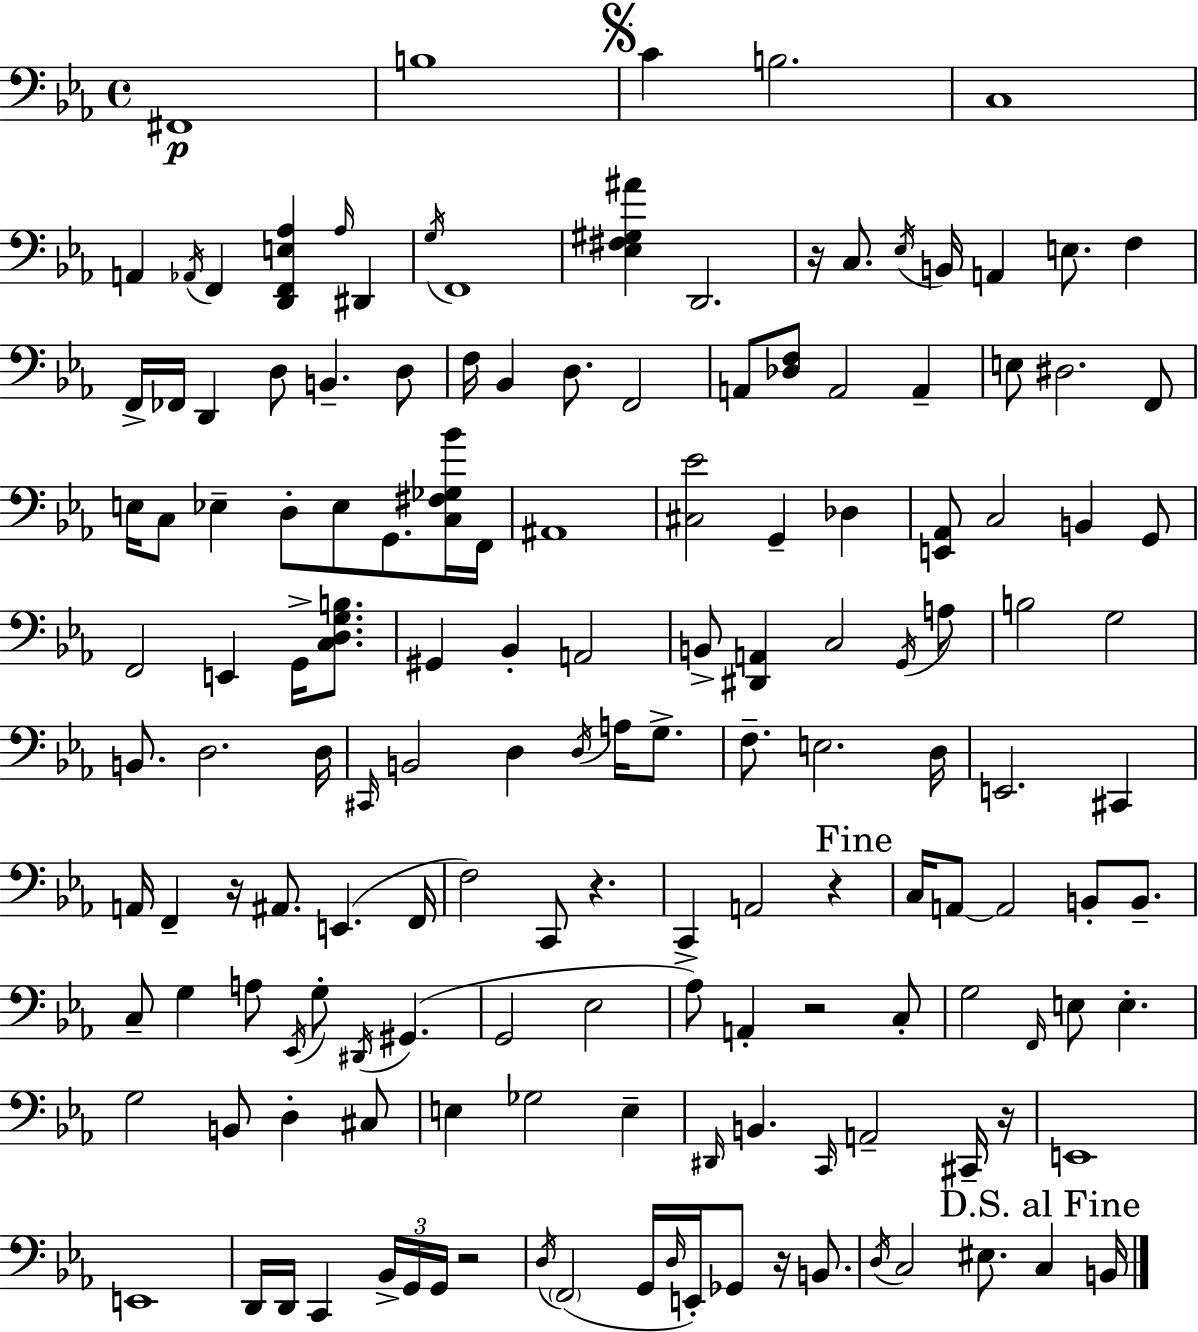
{
  \clef bass
  \time 4/4
  \defaultTimeSignature
  \key ees \major
  fis,1\p | b1 | \mark \markup { \musicglyph "scripts.segno" } c'4 b2. | c1 | \break a,4 \acciaccatura { aes,16 } f,4 <d, f, e aes>4 \grace { aes16 } dis,4 | \acciaccatura { g16 } f,1 | <ees fis gis ais'>4 d,2. | r16 c8. \acciaccatura { ees16 } b,16 a,4 e8. f4 | \break f,16-> fes,16 d,4 d8 b,4.-- d8 | f16 bes,4 d8. f,2 | a,8 <des f>8 a,2 a,4-- | e8 dis2. f,8 | \break e16 c8 ees4-- d8-. ees8 g,8. <c fis ges bes'>16 f,16 | ais,1 | <cis ees'>2 g,4-- des4 | <e, aes,>8 c2 b,4 g,8 | \break f,2 e,4 g,16-> <c d g b>8. | gis,4 bes,4-. a,2 | b,8-> <dis, a,>4 c2 \acciaccatura { g,16 } a8 | b2 g2 | \break b,8. d2. d16 | \grace { cis,16 } b,2 d4 \acciaccatura { d16 } a16 g8.-> | f8.-- e2. d16 | e,2. cis,4 | \break a,16 f,4-- r16 ais,8. e,4.( f,16 | f2) c,8 r4. | c,4-> a,2 r4 | \once \override Score.RehearsalMark.break-visibility = #begin-of-line-invisible \once \override Score.RehearsalMark.self-alignment-X = #RIGHT \mark "Fine" c16 a,8~ a,2 b,8-. b,8.-- | \break c8-- g4 a8 \acciaccatura { ees,16 } g8-. \acciaccatura { dis,16 } gis,4.( | g,2 ees2 | aes8) a,4-. r2 c8-. | g2 \grace { f,16 } e8 e4.-. | \break g2 b,8 d4-. cis8 | e4 ges2 e4-- | \grace { dis,16 } b,4. \grace { c,16 } a,2-- cis,16-- r16 | e,1 | \break e,1 | d,16 d,16 c,4 \tuplet 3/2 { bes,16-> g,16 g,16 } r2 | \acciaccatura { d16 } \parenthesize f,2( g,16 \grace { d16 } e,16-.) ges,8 r16 b,8. | \acciaccatura { d16 } c2 eis8. c4 b,16 | \break \once \override Score.RehearsalMark.break-visibility = #begin-of-line-invisible \once \override Score.RehearsalMark.self-alignment-X = #RIGHT \mark "D.S. al Fine" \bar "|."
}